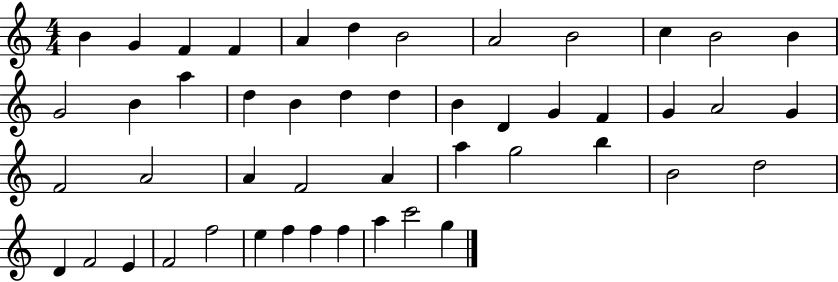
B4/q G4/q F4/q F4/q A4/q D5/q B4/h A4/h B4/h C5/q B4/h B4/q G4/h B4/q A5/q D5/q B4/q D5/q D5/q B4/q D4/q G4/q F4/q G4/q A4/h G4/q F4/h A4/h A4/q F4/h A4/q A5/q G5/h B5/q B4/h D5/h D4/q F4/h E4/q F4/h F5/h E5/q F5/q F5/q F5/q A5/q C6/h G5/q